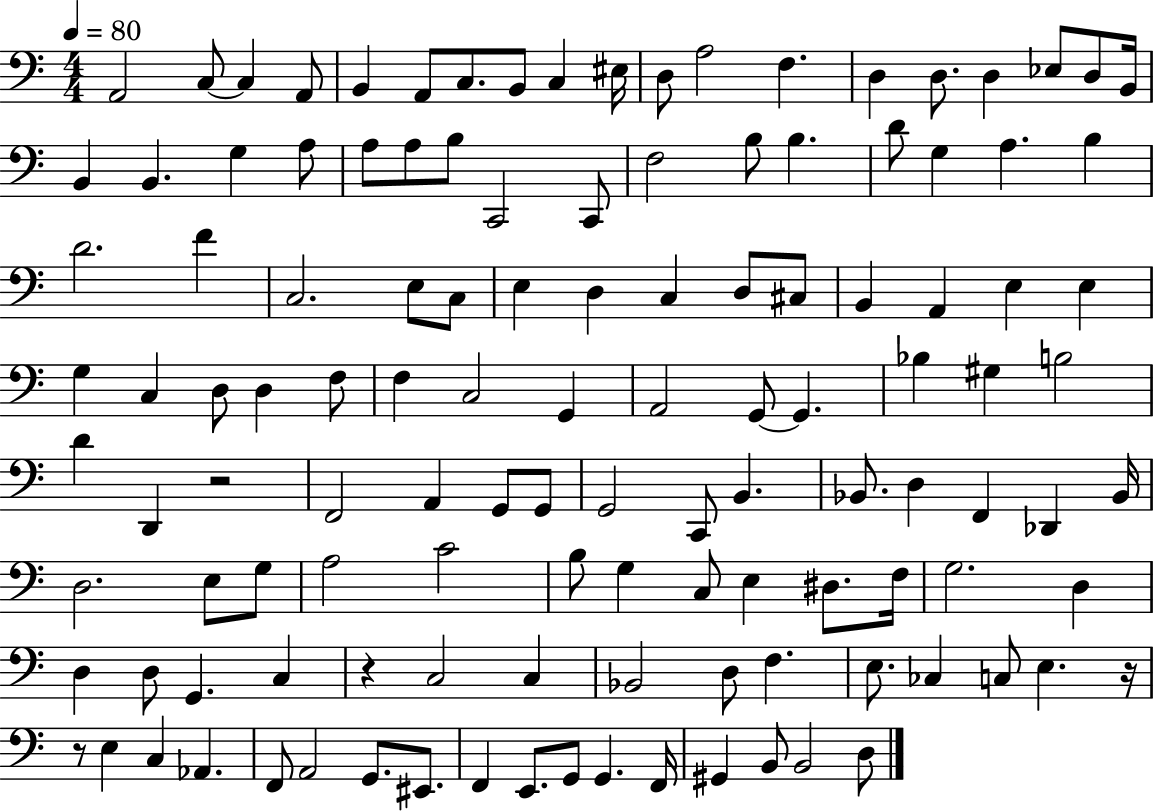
{
  \clef bass
  \numericTimeSignature
  \time 4/4
  \key c \major
  \tempo 4 = 80
  a,2 c8~ c4 a,8 | b,4 a,8 c8. b,8 c4 eis16 | d8 a2 f4. | d4 d8. d4 ees8 d8 b,16 | \break b,4 b,4. g4 a8 | a8 a8 b8 c,2 c,8 | f2 b8 b4. | d'8 g4 a4. b4 | \break d'2. f'4 | c2. e8 c8 | e4 d4 c4 d8 cis8 | b,4 a,4 e4 e4 | \break g4 c4 d8 d4 f8 | f4 c2 g,4 | a,2 g,8~ g,4. | bes4 gis4 b2 | \break d'4 d,4 r2 | f,2 a,4 g,8 g,8 | g,2 c,8 b,4. | bes,8. d4 f,4 des,4 bes,16 | \break d2. e8 g8 | a2 c'2 | b8 g4 c8 e4 dis8. f16 | g2. d4 | \break d4 d8 g,4. c4 | r4 c2 c4 | bes,2 d8 f4. | e8. ces4 c8 e4. r16 | \break r8 e4 c4 aes,4. | f,8 a,2 g,8. eis,8. | f,4 e,8. g,8 g,4. f,16 | gis,4 b,8 b,2 d8 | \break \bar "|."
}